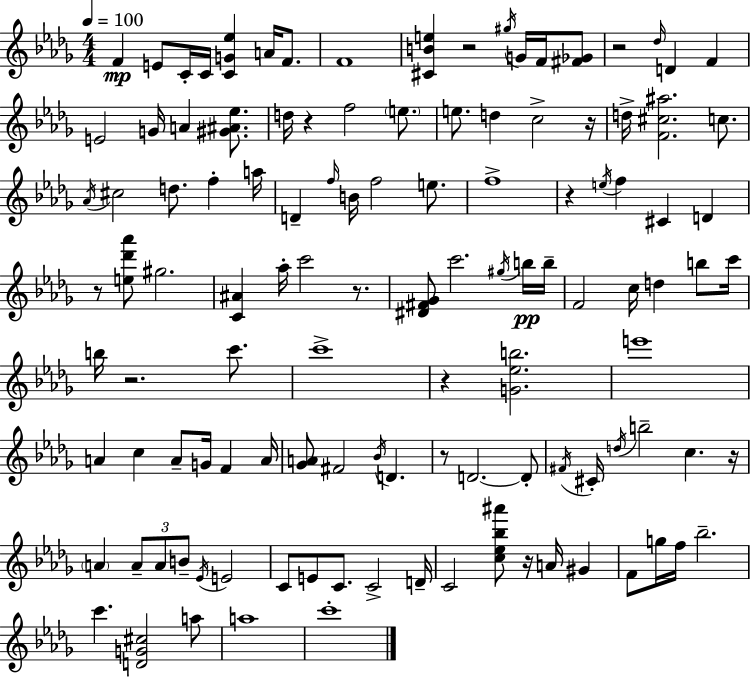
{
  \clef treble
  \numericTimeSignature
  \time 4/4
  \key bes \minor
  \tempo 4 = 100
  f'4\mp e'8 c'16-. c'16 <c' g' ees''>4 a'16 f'8. | f'1 | <cis' b' e''>4 r2 \acciaccatura { gis''16 } g'16 f'16 <fis' ges'>8 | r2 \grace { des''16 } d'4 f'4 | \break e'2 g'16 a'4 <gis' ais' ees''>8. | d''16 r4 f''2 \parenthesize e''8. | e''8. d''4 c''2-> r16 | d''16-> <f' cis'' ais''>2. c''8. | \break \acciaccatura { aes'16 } cis''2 d''8. f''4-. a''16 | d'4-- \grace { f''16 } b'16 f''2 e''8. | f''1-> | r4 \acciaccatura { e''16 } f''4 cis'4 d'4 | \break r8 <e'' des''' aes'''>8 gis''2. | <c' ais'>4 aes''16-. c'''2 r8. | <dis' fis' ges'>8 c'''2. \acciaccatura { gis''16 }\pp b''16 b''16-- | f'2 c''16 d''4 b''8 c'''16 | \break b''16 r2. c'''8. | c'''1-> | r4 <g' ees'' b''>2. | e'''1 | \break a'4 c''4 a'8-- g'16 f'4 a'16 | <ges' a'>8 fis'2 \acciaccatura { bes'16 } d'4. | r8 d'2.~ d'8-. | \acciaccatura { fis'16 } cis'16-. \acciaccatura { d''16 } b''2-- c''4. r16 | \break \parenthesize a'4 \tuplet 3/2 { a'8-- a'8 b'8-- } \acciaccatura { ees'16 } e'2 | c'8 e'8 c'8. c'2-> d'16-- | c'2 <c'' ees'' bes'' ais'''>8 r16 a'16 gis'4 | f'8 g''16 f''16 bes''2.-- | \break c'''4. <d' g' cis''>2 a''8 | a''1 | c'''1-. | \bar "|."
}